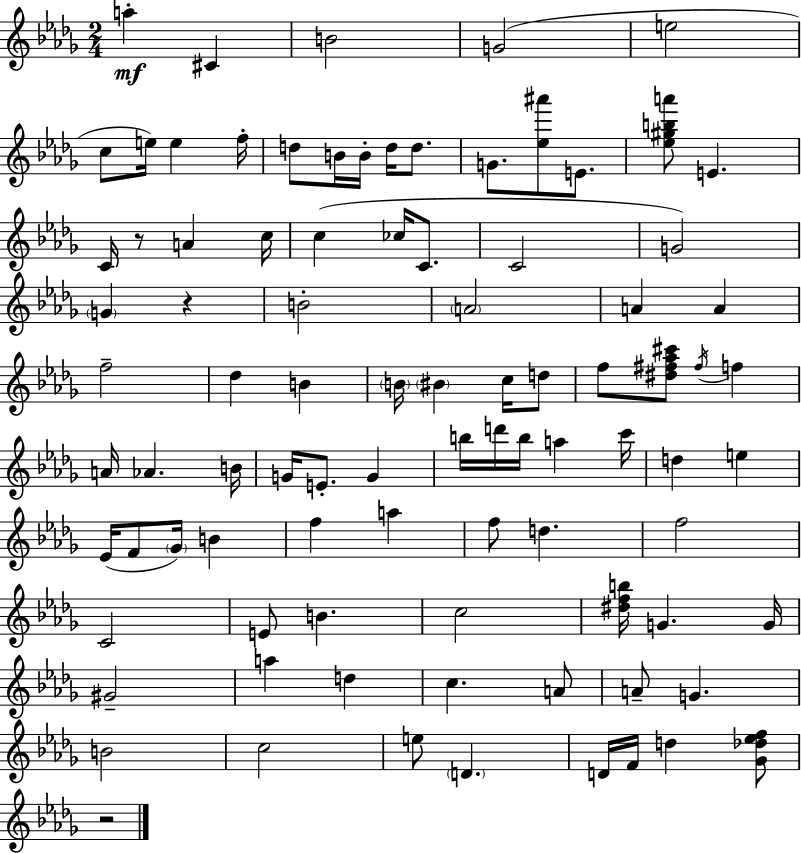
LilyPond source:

{
  \clef treble
  \numericTimeSignature
  \time 2/4
  \key bes \minor
  a''4-.\mf cis'4 | b'2 | g'2( | e''2 | \break c''8 e''16) e''4 f''16-. | d''8 b'16 b'16-. d''16 d''8. | g'8. <ees'' ais'''>8 e'8. | <ees'' gis'' b'' a'''>8 e'4. | \break c'16 r8 a'4 c''16 | c''4( ces''16 c'8. | c'2 | g'2) | \break \parenthesize g'4 r4 | b'2-. | \parenthesize a'2 | a'4 a'4 | \break f''2-- | des''4 b'4 | \parenthesize b'16 \parenthesize bis'4 c''16 d''8 | f''8 <dis'' fis'' aes'' cis'''>8 \acciaccatura { fis''16 } f''4 | \break a'16 aes'4. b'16 | g'16 e'8.-. g'4 | b''16 d'''16 b''16 a''4 c'''16 | d''4 e''4 | \break ees'16( f'8 \parenthesize ges'16) b'4 | f''4 a''4 | f''8 d''4. | f''2 | \break c'2 | e'8 b'4. | c''2 | <dis'' f'' b''>16 g'4. g'16 | \break gis'2-- | a''4 d''4 | c''4. a'8 | a'8-- g'4. | \break b'2 | c''2 | e''8 \parenthesize d'4. | d'16 f'16 d''4 <ges' des'' ees'' f''>8 | \break r2 | \bar "|."
}